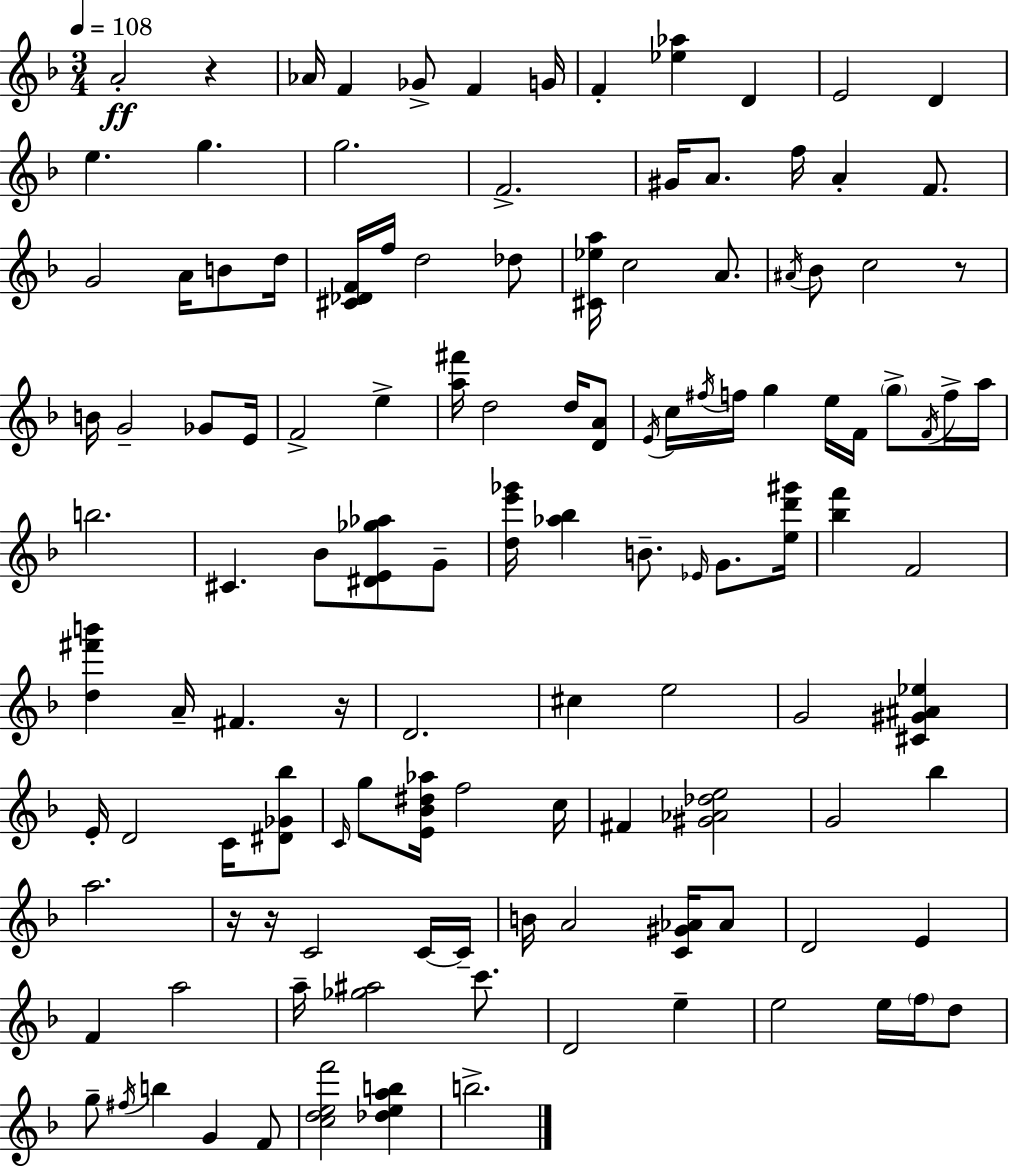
X:1
T:
M:3/4
L:1/8
Q:1/4=108
K:Dm
!ff!.A4 z2 | _A/2 F2 !accent!_G F2 =G/2 | .F2 [_e_a]2 D2 | E4 D2 |
e3 g3 | g6 | !accent!F6 | ^G/2 A3/2 f/2 .A2 F3/2 |
G4 A/2 =B d/2 | [^C_DF]/2 f/2 =d4 _d | [^C_ea]/2 =c4 A3/2 | {/^A/2} B c4 z |
=B/2 !tenuto!G4 _G E/2 | !accent!F4 !accent!e2 | [a^f']/2 d4 d/2 [DA] | {/E/2} c/2 {/^f/2} =f/2 g2 e/2 =F/2 !accent!g {/=F/2} !accent!=f/2 a/2 |
=b6 | ^C3 B [^DE_g_a] !tenuto!=G | [de'_g']/2 [_ab]2 !tenuto!=B3/2 {_E/2} =G3/2 [=ed'^g']/2 | [bf']2 F4 |
[d^f'=b']2 !tenuto!A/2 ^F3 z/2 | D6 | ^c2 e4 | G4 [^C^G^A_e]2 |
.E/2 D4 C/2 [^D_Gb] | {C/2} g [EB^d_a]/2 f4 c/2 | ^F2 [^G_A_de]4 | G4 b2 |
a6 | z/2 z/2 C4 C/2- !tenuto!C/2 | =B/2 A4 [C^G_A]/2 _A | D4 E2 |
F2 a4 | !tenuto!a/2 [_g^a]4 c'3/2 | D4 !tenuto!e2 | e4 e/2 f/2 d |
!tenuto!g {/^f/2} =b2 G2 =F | [cdef']4 [_dea=b]2 | !accent!=b6 |]